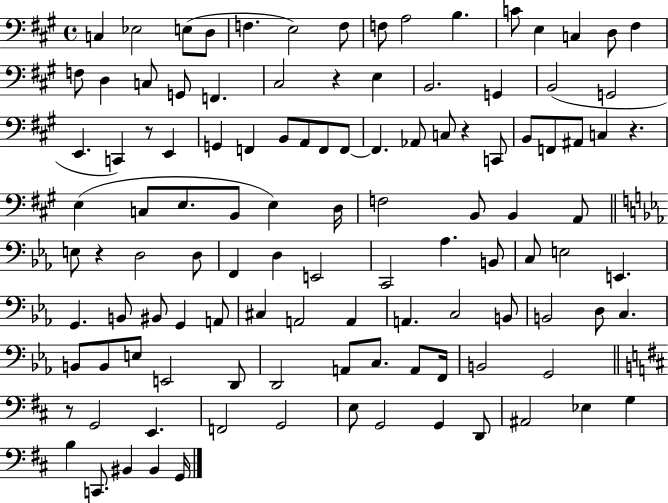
C3/q Eb3/h E3/e D3/e F3/q. E3/h F3/e F3/e A3/h B3/q. C4/e E3/q C3/q D3/e F#3/q F3/e D3/q C3/e G2/e F2/q. C#3/h R/q E3/q B2/h. G2/q B2/h G2/h E2/q. C2/q R/e E2/q G2/q F2/q B2/e A2/e F2/e F2/e F2/q. Ab2/e C3/e R/q C2/e B2/e F2/e A#2/e C3/q R/q. E3/q C3/e E3/e. B2/e E3/q D3/s F3/h B2/e B2/q A2/e E3/e R/q D3/h D3/e F2/q D3/q E2/h C2/h Ab3/q. B2/e C3/e E3/h E2/q. G2/q. B2/e B#2/e G2/q A2/e C#3/q A2/h A2/q A2/q. C3/h B2/e B2/h D3/e C3/q. B2/e B2/e E3/e E2/h D2/e D2/h A2/e C3/e. A2/e F2/s B2/h G2/h R/e G2/h E2/q. F2/h G2/h E3/e G2/h G2/q D2/e A#2/h Eb3/q G3/q B3/q C2/e. B#2/q B#2/q G2/s